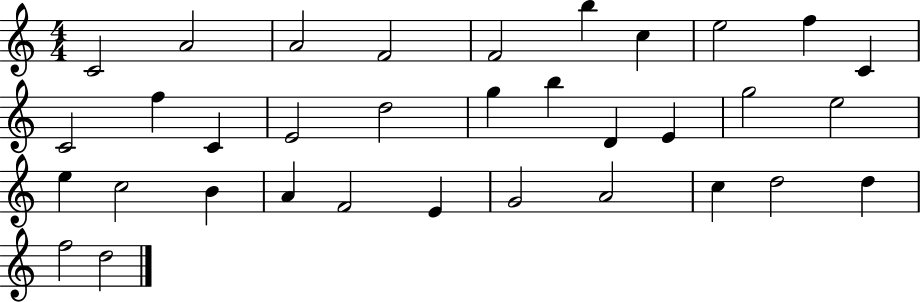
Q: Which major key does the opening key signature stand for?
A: C major